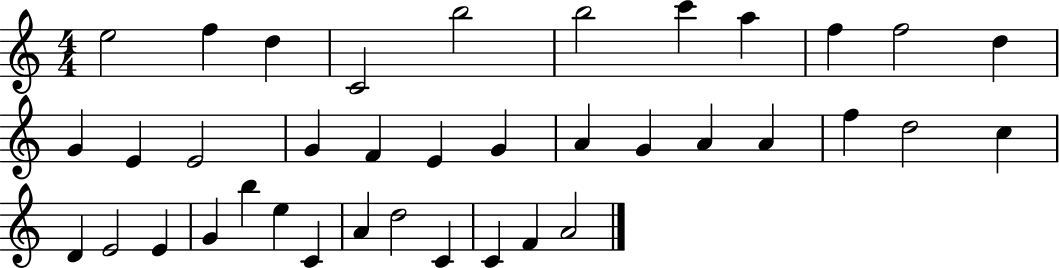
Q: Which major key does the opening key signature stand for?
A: C major